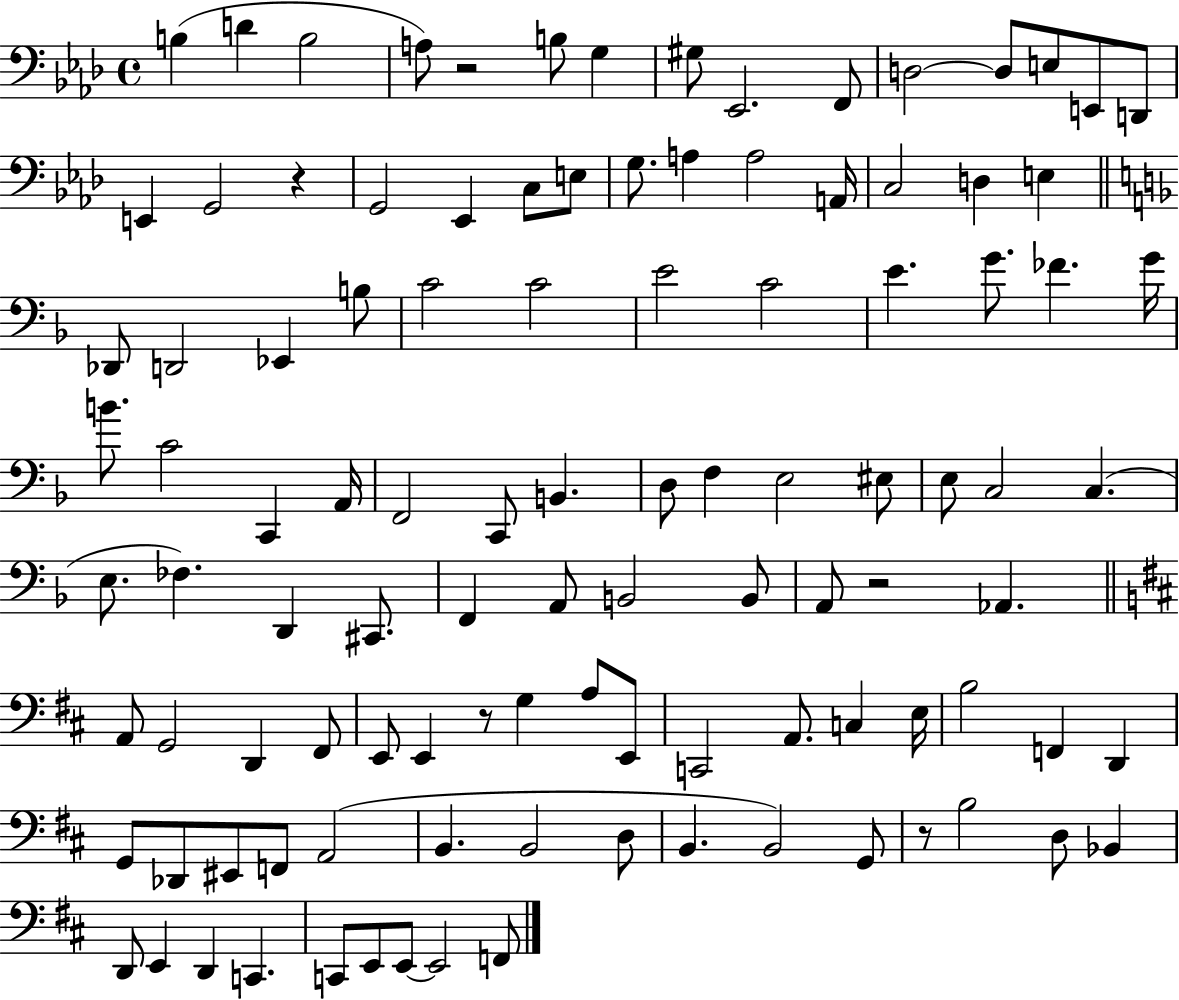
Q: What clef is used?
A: bass